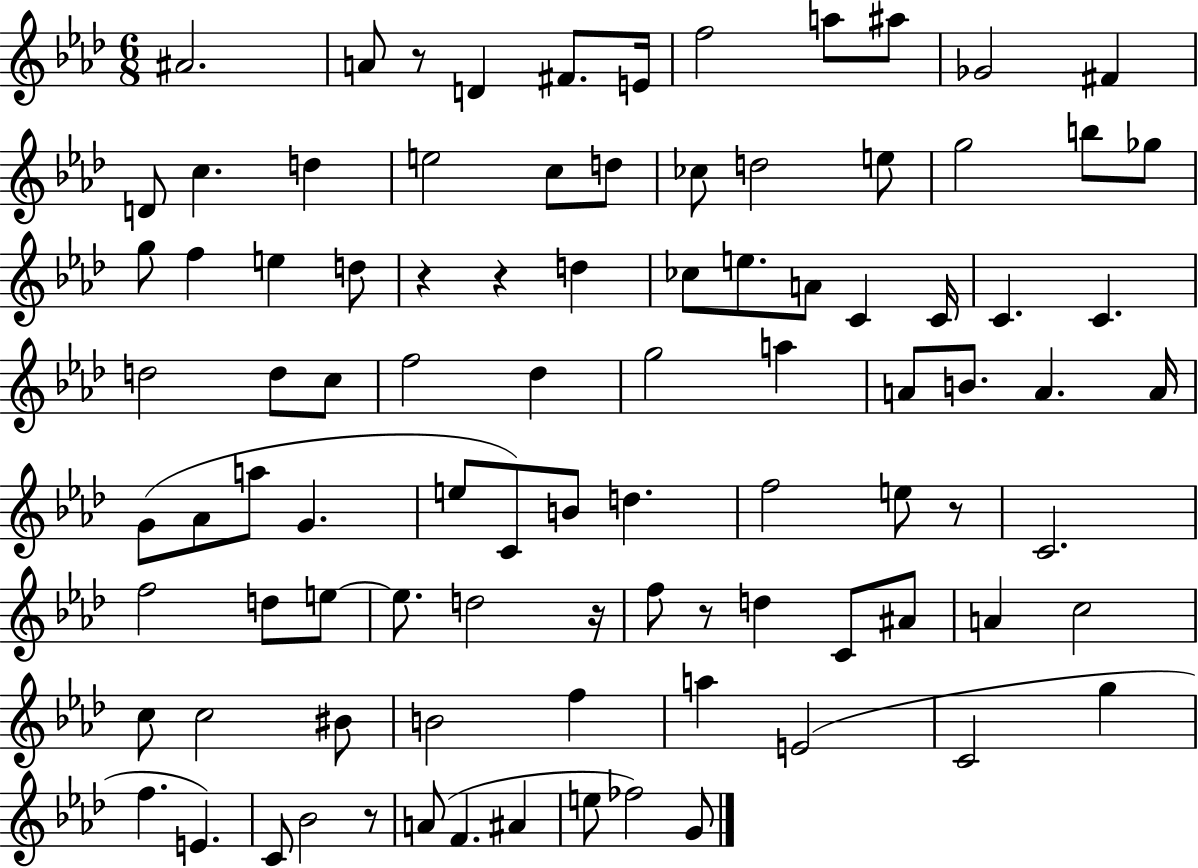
{
  \clef treble
  \numericTimeSignature
  \time 6/8
  \key aes \major
  ais'2. | a'8 r8 d'4 fis'8. e'16 | f''2 a''8 ais''8 | ges'2 fis'4 | \break d'8 c''4. d''4 | e''2 c''8 d''8 | ces''8 d''2 e''8 | g''2 b''8 ges''8 | \break g''8 f''4 e''4 d''8 | r4 r4 d''4 | ces''8 e''8. a'8 c'4 c'16 | c'4. c'4. | \break d''2 d''8 c''8 | f''2 des''4 | g''2 a''4 | a'8 b'8. a'4. a'16 | \break g'8( aes'8 a''8 g'4. | e''8 c'8) b'8 d''4. | f''2 e''8 r8 | c'2. | \break f''2 d''8 e''8~ | e''8. d''2 r16 | f''8 r8 d''4 c'8 ais'8 | a'4 c''2 | \break c''8 c''2 bis'8 | b'2 f''4 | a''4 e'2( | c'2 g''4 | \break f''4. e'4.) | c'8 bes'2 r8 | a'8( f'4. ais'4 | e''8 fes''2) g'8 | \break \bar "|."
}